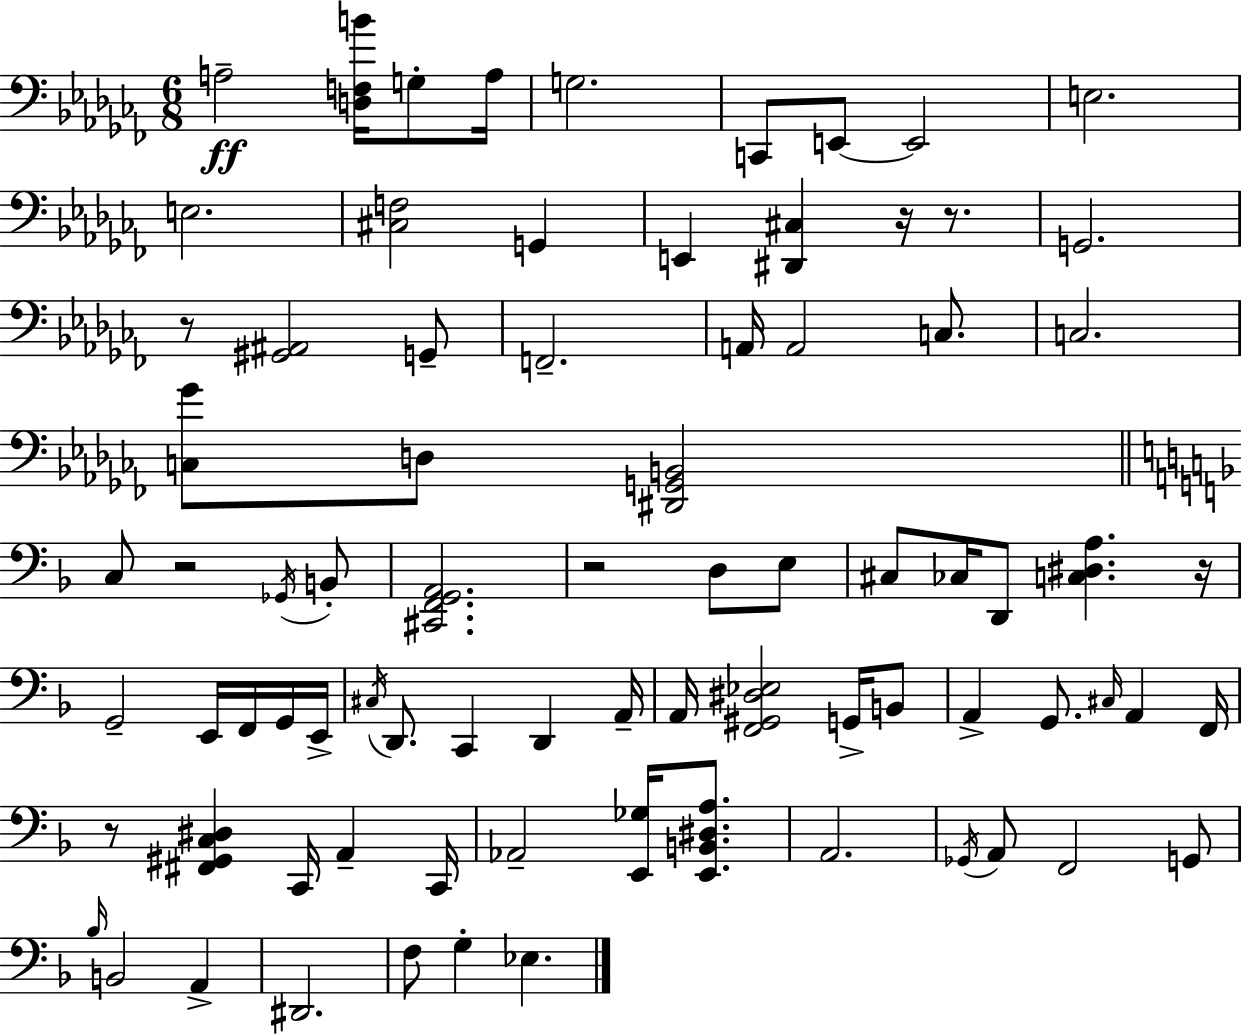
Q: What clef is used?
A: bass